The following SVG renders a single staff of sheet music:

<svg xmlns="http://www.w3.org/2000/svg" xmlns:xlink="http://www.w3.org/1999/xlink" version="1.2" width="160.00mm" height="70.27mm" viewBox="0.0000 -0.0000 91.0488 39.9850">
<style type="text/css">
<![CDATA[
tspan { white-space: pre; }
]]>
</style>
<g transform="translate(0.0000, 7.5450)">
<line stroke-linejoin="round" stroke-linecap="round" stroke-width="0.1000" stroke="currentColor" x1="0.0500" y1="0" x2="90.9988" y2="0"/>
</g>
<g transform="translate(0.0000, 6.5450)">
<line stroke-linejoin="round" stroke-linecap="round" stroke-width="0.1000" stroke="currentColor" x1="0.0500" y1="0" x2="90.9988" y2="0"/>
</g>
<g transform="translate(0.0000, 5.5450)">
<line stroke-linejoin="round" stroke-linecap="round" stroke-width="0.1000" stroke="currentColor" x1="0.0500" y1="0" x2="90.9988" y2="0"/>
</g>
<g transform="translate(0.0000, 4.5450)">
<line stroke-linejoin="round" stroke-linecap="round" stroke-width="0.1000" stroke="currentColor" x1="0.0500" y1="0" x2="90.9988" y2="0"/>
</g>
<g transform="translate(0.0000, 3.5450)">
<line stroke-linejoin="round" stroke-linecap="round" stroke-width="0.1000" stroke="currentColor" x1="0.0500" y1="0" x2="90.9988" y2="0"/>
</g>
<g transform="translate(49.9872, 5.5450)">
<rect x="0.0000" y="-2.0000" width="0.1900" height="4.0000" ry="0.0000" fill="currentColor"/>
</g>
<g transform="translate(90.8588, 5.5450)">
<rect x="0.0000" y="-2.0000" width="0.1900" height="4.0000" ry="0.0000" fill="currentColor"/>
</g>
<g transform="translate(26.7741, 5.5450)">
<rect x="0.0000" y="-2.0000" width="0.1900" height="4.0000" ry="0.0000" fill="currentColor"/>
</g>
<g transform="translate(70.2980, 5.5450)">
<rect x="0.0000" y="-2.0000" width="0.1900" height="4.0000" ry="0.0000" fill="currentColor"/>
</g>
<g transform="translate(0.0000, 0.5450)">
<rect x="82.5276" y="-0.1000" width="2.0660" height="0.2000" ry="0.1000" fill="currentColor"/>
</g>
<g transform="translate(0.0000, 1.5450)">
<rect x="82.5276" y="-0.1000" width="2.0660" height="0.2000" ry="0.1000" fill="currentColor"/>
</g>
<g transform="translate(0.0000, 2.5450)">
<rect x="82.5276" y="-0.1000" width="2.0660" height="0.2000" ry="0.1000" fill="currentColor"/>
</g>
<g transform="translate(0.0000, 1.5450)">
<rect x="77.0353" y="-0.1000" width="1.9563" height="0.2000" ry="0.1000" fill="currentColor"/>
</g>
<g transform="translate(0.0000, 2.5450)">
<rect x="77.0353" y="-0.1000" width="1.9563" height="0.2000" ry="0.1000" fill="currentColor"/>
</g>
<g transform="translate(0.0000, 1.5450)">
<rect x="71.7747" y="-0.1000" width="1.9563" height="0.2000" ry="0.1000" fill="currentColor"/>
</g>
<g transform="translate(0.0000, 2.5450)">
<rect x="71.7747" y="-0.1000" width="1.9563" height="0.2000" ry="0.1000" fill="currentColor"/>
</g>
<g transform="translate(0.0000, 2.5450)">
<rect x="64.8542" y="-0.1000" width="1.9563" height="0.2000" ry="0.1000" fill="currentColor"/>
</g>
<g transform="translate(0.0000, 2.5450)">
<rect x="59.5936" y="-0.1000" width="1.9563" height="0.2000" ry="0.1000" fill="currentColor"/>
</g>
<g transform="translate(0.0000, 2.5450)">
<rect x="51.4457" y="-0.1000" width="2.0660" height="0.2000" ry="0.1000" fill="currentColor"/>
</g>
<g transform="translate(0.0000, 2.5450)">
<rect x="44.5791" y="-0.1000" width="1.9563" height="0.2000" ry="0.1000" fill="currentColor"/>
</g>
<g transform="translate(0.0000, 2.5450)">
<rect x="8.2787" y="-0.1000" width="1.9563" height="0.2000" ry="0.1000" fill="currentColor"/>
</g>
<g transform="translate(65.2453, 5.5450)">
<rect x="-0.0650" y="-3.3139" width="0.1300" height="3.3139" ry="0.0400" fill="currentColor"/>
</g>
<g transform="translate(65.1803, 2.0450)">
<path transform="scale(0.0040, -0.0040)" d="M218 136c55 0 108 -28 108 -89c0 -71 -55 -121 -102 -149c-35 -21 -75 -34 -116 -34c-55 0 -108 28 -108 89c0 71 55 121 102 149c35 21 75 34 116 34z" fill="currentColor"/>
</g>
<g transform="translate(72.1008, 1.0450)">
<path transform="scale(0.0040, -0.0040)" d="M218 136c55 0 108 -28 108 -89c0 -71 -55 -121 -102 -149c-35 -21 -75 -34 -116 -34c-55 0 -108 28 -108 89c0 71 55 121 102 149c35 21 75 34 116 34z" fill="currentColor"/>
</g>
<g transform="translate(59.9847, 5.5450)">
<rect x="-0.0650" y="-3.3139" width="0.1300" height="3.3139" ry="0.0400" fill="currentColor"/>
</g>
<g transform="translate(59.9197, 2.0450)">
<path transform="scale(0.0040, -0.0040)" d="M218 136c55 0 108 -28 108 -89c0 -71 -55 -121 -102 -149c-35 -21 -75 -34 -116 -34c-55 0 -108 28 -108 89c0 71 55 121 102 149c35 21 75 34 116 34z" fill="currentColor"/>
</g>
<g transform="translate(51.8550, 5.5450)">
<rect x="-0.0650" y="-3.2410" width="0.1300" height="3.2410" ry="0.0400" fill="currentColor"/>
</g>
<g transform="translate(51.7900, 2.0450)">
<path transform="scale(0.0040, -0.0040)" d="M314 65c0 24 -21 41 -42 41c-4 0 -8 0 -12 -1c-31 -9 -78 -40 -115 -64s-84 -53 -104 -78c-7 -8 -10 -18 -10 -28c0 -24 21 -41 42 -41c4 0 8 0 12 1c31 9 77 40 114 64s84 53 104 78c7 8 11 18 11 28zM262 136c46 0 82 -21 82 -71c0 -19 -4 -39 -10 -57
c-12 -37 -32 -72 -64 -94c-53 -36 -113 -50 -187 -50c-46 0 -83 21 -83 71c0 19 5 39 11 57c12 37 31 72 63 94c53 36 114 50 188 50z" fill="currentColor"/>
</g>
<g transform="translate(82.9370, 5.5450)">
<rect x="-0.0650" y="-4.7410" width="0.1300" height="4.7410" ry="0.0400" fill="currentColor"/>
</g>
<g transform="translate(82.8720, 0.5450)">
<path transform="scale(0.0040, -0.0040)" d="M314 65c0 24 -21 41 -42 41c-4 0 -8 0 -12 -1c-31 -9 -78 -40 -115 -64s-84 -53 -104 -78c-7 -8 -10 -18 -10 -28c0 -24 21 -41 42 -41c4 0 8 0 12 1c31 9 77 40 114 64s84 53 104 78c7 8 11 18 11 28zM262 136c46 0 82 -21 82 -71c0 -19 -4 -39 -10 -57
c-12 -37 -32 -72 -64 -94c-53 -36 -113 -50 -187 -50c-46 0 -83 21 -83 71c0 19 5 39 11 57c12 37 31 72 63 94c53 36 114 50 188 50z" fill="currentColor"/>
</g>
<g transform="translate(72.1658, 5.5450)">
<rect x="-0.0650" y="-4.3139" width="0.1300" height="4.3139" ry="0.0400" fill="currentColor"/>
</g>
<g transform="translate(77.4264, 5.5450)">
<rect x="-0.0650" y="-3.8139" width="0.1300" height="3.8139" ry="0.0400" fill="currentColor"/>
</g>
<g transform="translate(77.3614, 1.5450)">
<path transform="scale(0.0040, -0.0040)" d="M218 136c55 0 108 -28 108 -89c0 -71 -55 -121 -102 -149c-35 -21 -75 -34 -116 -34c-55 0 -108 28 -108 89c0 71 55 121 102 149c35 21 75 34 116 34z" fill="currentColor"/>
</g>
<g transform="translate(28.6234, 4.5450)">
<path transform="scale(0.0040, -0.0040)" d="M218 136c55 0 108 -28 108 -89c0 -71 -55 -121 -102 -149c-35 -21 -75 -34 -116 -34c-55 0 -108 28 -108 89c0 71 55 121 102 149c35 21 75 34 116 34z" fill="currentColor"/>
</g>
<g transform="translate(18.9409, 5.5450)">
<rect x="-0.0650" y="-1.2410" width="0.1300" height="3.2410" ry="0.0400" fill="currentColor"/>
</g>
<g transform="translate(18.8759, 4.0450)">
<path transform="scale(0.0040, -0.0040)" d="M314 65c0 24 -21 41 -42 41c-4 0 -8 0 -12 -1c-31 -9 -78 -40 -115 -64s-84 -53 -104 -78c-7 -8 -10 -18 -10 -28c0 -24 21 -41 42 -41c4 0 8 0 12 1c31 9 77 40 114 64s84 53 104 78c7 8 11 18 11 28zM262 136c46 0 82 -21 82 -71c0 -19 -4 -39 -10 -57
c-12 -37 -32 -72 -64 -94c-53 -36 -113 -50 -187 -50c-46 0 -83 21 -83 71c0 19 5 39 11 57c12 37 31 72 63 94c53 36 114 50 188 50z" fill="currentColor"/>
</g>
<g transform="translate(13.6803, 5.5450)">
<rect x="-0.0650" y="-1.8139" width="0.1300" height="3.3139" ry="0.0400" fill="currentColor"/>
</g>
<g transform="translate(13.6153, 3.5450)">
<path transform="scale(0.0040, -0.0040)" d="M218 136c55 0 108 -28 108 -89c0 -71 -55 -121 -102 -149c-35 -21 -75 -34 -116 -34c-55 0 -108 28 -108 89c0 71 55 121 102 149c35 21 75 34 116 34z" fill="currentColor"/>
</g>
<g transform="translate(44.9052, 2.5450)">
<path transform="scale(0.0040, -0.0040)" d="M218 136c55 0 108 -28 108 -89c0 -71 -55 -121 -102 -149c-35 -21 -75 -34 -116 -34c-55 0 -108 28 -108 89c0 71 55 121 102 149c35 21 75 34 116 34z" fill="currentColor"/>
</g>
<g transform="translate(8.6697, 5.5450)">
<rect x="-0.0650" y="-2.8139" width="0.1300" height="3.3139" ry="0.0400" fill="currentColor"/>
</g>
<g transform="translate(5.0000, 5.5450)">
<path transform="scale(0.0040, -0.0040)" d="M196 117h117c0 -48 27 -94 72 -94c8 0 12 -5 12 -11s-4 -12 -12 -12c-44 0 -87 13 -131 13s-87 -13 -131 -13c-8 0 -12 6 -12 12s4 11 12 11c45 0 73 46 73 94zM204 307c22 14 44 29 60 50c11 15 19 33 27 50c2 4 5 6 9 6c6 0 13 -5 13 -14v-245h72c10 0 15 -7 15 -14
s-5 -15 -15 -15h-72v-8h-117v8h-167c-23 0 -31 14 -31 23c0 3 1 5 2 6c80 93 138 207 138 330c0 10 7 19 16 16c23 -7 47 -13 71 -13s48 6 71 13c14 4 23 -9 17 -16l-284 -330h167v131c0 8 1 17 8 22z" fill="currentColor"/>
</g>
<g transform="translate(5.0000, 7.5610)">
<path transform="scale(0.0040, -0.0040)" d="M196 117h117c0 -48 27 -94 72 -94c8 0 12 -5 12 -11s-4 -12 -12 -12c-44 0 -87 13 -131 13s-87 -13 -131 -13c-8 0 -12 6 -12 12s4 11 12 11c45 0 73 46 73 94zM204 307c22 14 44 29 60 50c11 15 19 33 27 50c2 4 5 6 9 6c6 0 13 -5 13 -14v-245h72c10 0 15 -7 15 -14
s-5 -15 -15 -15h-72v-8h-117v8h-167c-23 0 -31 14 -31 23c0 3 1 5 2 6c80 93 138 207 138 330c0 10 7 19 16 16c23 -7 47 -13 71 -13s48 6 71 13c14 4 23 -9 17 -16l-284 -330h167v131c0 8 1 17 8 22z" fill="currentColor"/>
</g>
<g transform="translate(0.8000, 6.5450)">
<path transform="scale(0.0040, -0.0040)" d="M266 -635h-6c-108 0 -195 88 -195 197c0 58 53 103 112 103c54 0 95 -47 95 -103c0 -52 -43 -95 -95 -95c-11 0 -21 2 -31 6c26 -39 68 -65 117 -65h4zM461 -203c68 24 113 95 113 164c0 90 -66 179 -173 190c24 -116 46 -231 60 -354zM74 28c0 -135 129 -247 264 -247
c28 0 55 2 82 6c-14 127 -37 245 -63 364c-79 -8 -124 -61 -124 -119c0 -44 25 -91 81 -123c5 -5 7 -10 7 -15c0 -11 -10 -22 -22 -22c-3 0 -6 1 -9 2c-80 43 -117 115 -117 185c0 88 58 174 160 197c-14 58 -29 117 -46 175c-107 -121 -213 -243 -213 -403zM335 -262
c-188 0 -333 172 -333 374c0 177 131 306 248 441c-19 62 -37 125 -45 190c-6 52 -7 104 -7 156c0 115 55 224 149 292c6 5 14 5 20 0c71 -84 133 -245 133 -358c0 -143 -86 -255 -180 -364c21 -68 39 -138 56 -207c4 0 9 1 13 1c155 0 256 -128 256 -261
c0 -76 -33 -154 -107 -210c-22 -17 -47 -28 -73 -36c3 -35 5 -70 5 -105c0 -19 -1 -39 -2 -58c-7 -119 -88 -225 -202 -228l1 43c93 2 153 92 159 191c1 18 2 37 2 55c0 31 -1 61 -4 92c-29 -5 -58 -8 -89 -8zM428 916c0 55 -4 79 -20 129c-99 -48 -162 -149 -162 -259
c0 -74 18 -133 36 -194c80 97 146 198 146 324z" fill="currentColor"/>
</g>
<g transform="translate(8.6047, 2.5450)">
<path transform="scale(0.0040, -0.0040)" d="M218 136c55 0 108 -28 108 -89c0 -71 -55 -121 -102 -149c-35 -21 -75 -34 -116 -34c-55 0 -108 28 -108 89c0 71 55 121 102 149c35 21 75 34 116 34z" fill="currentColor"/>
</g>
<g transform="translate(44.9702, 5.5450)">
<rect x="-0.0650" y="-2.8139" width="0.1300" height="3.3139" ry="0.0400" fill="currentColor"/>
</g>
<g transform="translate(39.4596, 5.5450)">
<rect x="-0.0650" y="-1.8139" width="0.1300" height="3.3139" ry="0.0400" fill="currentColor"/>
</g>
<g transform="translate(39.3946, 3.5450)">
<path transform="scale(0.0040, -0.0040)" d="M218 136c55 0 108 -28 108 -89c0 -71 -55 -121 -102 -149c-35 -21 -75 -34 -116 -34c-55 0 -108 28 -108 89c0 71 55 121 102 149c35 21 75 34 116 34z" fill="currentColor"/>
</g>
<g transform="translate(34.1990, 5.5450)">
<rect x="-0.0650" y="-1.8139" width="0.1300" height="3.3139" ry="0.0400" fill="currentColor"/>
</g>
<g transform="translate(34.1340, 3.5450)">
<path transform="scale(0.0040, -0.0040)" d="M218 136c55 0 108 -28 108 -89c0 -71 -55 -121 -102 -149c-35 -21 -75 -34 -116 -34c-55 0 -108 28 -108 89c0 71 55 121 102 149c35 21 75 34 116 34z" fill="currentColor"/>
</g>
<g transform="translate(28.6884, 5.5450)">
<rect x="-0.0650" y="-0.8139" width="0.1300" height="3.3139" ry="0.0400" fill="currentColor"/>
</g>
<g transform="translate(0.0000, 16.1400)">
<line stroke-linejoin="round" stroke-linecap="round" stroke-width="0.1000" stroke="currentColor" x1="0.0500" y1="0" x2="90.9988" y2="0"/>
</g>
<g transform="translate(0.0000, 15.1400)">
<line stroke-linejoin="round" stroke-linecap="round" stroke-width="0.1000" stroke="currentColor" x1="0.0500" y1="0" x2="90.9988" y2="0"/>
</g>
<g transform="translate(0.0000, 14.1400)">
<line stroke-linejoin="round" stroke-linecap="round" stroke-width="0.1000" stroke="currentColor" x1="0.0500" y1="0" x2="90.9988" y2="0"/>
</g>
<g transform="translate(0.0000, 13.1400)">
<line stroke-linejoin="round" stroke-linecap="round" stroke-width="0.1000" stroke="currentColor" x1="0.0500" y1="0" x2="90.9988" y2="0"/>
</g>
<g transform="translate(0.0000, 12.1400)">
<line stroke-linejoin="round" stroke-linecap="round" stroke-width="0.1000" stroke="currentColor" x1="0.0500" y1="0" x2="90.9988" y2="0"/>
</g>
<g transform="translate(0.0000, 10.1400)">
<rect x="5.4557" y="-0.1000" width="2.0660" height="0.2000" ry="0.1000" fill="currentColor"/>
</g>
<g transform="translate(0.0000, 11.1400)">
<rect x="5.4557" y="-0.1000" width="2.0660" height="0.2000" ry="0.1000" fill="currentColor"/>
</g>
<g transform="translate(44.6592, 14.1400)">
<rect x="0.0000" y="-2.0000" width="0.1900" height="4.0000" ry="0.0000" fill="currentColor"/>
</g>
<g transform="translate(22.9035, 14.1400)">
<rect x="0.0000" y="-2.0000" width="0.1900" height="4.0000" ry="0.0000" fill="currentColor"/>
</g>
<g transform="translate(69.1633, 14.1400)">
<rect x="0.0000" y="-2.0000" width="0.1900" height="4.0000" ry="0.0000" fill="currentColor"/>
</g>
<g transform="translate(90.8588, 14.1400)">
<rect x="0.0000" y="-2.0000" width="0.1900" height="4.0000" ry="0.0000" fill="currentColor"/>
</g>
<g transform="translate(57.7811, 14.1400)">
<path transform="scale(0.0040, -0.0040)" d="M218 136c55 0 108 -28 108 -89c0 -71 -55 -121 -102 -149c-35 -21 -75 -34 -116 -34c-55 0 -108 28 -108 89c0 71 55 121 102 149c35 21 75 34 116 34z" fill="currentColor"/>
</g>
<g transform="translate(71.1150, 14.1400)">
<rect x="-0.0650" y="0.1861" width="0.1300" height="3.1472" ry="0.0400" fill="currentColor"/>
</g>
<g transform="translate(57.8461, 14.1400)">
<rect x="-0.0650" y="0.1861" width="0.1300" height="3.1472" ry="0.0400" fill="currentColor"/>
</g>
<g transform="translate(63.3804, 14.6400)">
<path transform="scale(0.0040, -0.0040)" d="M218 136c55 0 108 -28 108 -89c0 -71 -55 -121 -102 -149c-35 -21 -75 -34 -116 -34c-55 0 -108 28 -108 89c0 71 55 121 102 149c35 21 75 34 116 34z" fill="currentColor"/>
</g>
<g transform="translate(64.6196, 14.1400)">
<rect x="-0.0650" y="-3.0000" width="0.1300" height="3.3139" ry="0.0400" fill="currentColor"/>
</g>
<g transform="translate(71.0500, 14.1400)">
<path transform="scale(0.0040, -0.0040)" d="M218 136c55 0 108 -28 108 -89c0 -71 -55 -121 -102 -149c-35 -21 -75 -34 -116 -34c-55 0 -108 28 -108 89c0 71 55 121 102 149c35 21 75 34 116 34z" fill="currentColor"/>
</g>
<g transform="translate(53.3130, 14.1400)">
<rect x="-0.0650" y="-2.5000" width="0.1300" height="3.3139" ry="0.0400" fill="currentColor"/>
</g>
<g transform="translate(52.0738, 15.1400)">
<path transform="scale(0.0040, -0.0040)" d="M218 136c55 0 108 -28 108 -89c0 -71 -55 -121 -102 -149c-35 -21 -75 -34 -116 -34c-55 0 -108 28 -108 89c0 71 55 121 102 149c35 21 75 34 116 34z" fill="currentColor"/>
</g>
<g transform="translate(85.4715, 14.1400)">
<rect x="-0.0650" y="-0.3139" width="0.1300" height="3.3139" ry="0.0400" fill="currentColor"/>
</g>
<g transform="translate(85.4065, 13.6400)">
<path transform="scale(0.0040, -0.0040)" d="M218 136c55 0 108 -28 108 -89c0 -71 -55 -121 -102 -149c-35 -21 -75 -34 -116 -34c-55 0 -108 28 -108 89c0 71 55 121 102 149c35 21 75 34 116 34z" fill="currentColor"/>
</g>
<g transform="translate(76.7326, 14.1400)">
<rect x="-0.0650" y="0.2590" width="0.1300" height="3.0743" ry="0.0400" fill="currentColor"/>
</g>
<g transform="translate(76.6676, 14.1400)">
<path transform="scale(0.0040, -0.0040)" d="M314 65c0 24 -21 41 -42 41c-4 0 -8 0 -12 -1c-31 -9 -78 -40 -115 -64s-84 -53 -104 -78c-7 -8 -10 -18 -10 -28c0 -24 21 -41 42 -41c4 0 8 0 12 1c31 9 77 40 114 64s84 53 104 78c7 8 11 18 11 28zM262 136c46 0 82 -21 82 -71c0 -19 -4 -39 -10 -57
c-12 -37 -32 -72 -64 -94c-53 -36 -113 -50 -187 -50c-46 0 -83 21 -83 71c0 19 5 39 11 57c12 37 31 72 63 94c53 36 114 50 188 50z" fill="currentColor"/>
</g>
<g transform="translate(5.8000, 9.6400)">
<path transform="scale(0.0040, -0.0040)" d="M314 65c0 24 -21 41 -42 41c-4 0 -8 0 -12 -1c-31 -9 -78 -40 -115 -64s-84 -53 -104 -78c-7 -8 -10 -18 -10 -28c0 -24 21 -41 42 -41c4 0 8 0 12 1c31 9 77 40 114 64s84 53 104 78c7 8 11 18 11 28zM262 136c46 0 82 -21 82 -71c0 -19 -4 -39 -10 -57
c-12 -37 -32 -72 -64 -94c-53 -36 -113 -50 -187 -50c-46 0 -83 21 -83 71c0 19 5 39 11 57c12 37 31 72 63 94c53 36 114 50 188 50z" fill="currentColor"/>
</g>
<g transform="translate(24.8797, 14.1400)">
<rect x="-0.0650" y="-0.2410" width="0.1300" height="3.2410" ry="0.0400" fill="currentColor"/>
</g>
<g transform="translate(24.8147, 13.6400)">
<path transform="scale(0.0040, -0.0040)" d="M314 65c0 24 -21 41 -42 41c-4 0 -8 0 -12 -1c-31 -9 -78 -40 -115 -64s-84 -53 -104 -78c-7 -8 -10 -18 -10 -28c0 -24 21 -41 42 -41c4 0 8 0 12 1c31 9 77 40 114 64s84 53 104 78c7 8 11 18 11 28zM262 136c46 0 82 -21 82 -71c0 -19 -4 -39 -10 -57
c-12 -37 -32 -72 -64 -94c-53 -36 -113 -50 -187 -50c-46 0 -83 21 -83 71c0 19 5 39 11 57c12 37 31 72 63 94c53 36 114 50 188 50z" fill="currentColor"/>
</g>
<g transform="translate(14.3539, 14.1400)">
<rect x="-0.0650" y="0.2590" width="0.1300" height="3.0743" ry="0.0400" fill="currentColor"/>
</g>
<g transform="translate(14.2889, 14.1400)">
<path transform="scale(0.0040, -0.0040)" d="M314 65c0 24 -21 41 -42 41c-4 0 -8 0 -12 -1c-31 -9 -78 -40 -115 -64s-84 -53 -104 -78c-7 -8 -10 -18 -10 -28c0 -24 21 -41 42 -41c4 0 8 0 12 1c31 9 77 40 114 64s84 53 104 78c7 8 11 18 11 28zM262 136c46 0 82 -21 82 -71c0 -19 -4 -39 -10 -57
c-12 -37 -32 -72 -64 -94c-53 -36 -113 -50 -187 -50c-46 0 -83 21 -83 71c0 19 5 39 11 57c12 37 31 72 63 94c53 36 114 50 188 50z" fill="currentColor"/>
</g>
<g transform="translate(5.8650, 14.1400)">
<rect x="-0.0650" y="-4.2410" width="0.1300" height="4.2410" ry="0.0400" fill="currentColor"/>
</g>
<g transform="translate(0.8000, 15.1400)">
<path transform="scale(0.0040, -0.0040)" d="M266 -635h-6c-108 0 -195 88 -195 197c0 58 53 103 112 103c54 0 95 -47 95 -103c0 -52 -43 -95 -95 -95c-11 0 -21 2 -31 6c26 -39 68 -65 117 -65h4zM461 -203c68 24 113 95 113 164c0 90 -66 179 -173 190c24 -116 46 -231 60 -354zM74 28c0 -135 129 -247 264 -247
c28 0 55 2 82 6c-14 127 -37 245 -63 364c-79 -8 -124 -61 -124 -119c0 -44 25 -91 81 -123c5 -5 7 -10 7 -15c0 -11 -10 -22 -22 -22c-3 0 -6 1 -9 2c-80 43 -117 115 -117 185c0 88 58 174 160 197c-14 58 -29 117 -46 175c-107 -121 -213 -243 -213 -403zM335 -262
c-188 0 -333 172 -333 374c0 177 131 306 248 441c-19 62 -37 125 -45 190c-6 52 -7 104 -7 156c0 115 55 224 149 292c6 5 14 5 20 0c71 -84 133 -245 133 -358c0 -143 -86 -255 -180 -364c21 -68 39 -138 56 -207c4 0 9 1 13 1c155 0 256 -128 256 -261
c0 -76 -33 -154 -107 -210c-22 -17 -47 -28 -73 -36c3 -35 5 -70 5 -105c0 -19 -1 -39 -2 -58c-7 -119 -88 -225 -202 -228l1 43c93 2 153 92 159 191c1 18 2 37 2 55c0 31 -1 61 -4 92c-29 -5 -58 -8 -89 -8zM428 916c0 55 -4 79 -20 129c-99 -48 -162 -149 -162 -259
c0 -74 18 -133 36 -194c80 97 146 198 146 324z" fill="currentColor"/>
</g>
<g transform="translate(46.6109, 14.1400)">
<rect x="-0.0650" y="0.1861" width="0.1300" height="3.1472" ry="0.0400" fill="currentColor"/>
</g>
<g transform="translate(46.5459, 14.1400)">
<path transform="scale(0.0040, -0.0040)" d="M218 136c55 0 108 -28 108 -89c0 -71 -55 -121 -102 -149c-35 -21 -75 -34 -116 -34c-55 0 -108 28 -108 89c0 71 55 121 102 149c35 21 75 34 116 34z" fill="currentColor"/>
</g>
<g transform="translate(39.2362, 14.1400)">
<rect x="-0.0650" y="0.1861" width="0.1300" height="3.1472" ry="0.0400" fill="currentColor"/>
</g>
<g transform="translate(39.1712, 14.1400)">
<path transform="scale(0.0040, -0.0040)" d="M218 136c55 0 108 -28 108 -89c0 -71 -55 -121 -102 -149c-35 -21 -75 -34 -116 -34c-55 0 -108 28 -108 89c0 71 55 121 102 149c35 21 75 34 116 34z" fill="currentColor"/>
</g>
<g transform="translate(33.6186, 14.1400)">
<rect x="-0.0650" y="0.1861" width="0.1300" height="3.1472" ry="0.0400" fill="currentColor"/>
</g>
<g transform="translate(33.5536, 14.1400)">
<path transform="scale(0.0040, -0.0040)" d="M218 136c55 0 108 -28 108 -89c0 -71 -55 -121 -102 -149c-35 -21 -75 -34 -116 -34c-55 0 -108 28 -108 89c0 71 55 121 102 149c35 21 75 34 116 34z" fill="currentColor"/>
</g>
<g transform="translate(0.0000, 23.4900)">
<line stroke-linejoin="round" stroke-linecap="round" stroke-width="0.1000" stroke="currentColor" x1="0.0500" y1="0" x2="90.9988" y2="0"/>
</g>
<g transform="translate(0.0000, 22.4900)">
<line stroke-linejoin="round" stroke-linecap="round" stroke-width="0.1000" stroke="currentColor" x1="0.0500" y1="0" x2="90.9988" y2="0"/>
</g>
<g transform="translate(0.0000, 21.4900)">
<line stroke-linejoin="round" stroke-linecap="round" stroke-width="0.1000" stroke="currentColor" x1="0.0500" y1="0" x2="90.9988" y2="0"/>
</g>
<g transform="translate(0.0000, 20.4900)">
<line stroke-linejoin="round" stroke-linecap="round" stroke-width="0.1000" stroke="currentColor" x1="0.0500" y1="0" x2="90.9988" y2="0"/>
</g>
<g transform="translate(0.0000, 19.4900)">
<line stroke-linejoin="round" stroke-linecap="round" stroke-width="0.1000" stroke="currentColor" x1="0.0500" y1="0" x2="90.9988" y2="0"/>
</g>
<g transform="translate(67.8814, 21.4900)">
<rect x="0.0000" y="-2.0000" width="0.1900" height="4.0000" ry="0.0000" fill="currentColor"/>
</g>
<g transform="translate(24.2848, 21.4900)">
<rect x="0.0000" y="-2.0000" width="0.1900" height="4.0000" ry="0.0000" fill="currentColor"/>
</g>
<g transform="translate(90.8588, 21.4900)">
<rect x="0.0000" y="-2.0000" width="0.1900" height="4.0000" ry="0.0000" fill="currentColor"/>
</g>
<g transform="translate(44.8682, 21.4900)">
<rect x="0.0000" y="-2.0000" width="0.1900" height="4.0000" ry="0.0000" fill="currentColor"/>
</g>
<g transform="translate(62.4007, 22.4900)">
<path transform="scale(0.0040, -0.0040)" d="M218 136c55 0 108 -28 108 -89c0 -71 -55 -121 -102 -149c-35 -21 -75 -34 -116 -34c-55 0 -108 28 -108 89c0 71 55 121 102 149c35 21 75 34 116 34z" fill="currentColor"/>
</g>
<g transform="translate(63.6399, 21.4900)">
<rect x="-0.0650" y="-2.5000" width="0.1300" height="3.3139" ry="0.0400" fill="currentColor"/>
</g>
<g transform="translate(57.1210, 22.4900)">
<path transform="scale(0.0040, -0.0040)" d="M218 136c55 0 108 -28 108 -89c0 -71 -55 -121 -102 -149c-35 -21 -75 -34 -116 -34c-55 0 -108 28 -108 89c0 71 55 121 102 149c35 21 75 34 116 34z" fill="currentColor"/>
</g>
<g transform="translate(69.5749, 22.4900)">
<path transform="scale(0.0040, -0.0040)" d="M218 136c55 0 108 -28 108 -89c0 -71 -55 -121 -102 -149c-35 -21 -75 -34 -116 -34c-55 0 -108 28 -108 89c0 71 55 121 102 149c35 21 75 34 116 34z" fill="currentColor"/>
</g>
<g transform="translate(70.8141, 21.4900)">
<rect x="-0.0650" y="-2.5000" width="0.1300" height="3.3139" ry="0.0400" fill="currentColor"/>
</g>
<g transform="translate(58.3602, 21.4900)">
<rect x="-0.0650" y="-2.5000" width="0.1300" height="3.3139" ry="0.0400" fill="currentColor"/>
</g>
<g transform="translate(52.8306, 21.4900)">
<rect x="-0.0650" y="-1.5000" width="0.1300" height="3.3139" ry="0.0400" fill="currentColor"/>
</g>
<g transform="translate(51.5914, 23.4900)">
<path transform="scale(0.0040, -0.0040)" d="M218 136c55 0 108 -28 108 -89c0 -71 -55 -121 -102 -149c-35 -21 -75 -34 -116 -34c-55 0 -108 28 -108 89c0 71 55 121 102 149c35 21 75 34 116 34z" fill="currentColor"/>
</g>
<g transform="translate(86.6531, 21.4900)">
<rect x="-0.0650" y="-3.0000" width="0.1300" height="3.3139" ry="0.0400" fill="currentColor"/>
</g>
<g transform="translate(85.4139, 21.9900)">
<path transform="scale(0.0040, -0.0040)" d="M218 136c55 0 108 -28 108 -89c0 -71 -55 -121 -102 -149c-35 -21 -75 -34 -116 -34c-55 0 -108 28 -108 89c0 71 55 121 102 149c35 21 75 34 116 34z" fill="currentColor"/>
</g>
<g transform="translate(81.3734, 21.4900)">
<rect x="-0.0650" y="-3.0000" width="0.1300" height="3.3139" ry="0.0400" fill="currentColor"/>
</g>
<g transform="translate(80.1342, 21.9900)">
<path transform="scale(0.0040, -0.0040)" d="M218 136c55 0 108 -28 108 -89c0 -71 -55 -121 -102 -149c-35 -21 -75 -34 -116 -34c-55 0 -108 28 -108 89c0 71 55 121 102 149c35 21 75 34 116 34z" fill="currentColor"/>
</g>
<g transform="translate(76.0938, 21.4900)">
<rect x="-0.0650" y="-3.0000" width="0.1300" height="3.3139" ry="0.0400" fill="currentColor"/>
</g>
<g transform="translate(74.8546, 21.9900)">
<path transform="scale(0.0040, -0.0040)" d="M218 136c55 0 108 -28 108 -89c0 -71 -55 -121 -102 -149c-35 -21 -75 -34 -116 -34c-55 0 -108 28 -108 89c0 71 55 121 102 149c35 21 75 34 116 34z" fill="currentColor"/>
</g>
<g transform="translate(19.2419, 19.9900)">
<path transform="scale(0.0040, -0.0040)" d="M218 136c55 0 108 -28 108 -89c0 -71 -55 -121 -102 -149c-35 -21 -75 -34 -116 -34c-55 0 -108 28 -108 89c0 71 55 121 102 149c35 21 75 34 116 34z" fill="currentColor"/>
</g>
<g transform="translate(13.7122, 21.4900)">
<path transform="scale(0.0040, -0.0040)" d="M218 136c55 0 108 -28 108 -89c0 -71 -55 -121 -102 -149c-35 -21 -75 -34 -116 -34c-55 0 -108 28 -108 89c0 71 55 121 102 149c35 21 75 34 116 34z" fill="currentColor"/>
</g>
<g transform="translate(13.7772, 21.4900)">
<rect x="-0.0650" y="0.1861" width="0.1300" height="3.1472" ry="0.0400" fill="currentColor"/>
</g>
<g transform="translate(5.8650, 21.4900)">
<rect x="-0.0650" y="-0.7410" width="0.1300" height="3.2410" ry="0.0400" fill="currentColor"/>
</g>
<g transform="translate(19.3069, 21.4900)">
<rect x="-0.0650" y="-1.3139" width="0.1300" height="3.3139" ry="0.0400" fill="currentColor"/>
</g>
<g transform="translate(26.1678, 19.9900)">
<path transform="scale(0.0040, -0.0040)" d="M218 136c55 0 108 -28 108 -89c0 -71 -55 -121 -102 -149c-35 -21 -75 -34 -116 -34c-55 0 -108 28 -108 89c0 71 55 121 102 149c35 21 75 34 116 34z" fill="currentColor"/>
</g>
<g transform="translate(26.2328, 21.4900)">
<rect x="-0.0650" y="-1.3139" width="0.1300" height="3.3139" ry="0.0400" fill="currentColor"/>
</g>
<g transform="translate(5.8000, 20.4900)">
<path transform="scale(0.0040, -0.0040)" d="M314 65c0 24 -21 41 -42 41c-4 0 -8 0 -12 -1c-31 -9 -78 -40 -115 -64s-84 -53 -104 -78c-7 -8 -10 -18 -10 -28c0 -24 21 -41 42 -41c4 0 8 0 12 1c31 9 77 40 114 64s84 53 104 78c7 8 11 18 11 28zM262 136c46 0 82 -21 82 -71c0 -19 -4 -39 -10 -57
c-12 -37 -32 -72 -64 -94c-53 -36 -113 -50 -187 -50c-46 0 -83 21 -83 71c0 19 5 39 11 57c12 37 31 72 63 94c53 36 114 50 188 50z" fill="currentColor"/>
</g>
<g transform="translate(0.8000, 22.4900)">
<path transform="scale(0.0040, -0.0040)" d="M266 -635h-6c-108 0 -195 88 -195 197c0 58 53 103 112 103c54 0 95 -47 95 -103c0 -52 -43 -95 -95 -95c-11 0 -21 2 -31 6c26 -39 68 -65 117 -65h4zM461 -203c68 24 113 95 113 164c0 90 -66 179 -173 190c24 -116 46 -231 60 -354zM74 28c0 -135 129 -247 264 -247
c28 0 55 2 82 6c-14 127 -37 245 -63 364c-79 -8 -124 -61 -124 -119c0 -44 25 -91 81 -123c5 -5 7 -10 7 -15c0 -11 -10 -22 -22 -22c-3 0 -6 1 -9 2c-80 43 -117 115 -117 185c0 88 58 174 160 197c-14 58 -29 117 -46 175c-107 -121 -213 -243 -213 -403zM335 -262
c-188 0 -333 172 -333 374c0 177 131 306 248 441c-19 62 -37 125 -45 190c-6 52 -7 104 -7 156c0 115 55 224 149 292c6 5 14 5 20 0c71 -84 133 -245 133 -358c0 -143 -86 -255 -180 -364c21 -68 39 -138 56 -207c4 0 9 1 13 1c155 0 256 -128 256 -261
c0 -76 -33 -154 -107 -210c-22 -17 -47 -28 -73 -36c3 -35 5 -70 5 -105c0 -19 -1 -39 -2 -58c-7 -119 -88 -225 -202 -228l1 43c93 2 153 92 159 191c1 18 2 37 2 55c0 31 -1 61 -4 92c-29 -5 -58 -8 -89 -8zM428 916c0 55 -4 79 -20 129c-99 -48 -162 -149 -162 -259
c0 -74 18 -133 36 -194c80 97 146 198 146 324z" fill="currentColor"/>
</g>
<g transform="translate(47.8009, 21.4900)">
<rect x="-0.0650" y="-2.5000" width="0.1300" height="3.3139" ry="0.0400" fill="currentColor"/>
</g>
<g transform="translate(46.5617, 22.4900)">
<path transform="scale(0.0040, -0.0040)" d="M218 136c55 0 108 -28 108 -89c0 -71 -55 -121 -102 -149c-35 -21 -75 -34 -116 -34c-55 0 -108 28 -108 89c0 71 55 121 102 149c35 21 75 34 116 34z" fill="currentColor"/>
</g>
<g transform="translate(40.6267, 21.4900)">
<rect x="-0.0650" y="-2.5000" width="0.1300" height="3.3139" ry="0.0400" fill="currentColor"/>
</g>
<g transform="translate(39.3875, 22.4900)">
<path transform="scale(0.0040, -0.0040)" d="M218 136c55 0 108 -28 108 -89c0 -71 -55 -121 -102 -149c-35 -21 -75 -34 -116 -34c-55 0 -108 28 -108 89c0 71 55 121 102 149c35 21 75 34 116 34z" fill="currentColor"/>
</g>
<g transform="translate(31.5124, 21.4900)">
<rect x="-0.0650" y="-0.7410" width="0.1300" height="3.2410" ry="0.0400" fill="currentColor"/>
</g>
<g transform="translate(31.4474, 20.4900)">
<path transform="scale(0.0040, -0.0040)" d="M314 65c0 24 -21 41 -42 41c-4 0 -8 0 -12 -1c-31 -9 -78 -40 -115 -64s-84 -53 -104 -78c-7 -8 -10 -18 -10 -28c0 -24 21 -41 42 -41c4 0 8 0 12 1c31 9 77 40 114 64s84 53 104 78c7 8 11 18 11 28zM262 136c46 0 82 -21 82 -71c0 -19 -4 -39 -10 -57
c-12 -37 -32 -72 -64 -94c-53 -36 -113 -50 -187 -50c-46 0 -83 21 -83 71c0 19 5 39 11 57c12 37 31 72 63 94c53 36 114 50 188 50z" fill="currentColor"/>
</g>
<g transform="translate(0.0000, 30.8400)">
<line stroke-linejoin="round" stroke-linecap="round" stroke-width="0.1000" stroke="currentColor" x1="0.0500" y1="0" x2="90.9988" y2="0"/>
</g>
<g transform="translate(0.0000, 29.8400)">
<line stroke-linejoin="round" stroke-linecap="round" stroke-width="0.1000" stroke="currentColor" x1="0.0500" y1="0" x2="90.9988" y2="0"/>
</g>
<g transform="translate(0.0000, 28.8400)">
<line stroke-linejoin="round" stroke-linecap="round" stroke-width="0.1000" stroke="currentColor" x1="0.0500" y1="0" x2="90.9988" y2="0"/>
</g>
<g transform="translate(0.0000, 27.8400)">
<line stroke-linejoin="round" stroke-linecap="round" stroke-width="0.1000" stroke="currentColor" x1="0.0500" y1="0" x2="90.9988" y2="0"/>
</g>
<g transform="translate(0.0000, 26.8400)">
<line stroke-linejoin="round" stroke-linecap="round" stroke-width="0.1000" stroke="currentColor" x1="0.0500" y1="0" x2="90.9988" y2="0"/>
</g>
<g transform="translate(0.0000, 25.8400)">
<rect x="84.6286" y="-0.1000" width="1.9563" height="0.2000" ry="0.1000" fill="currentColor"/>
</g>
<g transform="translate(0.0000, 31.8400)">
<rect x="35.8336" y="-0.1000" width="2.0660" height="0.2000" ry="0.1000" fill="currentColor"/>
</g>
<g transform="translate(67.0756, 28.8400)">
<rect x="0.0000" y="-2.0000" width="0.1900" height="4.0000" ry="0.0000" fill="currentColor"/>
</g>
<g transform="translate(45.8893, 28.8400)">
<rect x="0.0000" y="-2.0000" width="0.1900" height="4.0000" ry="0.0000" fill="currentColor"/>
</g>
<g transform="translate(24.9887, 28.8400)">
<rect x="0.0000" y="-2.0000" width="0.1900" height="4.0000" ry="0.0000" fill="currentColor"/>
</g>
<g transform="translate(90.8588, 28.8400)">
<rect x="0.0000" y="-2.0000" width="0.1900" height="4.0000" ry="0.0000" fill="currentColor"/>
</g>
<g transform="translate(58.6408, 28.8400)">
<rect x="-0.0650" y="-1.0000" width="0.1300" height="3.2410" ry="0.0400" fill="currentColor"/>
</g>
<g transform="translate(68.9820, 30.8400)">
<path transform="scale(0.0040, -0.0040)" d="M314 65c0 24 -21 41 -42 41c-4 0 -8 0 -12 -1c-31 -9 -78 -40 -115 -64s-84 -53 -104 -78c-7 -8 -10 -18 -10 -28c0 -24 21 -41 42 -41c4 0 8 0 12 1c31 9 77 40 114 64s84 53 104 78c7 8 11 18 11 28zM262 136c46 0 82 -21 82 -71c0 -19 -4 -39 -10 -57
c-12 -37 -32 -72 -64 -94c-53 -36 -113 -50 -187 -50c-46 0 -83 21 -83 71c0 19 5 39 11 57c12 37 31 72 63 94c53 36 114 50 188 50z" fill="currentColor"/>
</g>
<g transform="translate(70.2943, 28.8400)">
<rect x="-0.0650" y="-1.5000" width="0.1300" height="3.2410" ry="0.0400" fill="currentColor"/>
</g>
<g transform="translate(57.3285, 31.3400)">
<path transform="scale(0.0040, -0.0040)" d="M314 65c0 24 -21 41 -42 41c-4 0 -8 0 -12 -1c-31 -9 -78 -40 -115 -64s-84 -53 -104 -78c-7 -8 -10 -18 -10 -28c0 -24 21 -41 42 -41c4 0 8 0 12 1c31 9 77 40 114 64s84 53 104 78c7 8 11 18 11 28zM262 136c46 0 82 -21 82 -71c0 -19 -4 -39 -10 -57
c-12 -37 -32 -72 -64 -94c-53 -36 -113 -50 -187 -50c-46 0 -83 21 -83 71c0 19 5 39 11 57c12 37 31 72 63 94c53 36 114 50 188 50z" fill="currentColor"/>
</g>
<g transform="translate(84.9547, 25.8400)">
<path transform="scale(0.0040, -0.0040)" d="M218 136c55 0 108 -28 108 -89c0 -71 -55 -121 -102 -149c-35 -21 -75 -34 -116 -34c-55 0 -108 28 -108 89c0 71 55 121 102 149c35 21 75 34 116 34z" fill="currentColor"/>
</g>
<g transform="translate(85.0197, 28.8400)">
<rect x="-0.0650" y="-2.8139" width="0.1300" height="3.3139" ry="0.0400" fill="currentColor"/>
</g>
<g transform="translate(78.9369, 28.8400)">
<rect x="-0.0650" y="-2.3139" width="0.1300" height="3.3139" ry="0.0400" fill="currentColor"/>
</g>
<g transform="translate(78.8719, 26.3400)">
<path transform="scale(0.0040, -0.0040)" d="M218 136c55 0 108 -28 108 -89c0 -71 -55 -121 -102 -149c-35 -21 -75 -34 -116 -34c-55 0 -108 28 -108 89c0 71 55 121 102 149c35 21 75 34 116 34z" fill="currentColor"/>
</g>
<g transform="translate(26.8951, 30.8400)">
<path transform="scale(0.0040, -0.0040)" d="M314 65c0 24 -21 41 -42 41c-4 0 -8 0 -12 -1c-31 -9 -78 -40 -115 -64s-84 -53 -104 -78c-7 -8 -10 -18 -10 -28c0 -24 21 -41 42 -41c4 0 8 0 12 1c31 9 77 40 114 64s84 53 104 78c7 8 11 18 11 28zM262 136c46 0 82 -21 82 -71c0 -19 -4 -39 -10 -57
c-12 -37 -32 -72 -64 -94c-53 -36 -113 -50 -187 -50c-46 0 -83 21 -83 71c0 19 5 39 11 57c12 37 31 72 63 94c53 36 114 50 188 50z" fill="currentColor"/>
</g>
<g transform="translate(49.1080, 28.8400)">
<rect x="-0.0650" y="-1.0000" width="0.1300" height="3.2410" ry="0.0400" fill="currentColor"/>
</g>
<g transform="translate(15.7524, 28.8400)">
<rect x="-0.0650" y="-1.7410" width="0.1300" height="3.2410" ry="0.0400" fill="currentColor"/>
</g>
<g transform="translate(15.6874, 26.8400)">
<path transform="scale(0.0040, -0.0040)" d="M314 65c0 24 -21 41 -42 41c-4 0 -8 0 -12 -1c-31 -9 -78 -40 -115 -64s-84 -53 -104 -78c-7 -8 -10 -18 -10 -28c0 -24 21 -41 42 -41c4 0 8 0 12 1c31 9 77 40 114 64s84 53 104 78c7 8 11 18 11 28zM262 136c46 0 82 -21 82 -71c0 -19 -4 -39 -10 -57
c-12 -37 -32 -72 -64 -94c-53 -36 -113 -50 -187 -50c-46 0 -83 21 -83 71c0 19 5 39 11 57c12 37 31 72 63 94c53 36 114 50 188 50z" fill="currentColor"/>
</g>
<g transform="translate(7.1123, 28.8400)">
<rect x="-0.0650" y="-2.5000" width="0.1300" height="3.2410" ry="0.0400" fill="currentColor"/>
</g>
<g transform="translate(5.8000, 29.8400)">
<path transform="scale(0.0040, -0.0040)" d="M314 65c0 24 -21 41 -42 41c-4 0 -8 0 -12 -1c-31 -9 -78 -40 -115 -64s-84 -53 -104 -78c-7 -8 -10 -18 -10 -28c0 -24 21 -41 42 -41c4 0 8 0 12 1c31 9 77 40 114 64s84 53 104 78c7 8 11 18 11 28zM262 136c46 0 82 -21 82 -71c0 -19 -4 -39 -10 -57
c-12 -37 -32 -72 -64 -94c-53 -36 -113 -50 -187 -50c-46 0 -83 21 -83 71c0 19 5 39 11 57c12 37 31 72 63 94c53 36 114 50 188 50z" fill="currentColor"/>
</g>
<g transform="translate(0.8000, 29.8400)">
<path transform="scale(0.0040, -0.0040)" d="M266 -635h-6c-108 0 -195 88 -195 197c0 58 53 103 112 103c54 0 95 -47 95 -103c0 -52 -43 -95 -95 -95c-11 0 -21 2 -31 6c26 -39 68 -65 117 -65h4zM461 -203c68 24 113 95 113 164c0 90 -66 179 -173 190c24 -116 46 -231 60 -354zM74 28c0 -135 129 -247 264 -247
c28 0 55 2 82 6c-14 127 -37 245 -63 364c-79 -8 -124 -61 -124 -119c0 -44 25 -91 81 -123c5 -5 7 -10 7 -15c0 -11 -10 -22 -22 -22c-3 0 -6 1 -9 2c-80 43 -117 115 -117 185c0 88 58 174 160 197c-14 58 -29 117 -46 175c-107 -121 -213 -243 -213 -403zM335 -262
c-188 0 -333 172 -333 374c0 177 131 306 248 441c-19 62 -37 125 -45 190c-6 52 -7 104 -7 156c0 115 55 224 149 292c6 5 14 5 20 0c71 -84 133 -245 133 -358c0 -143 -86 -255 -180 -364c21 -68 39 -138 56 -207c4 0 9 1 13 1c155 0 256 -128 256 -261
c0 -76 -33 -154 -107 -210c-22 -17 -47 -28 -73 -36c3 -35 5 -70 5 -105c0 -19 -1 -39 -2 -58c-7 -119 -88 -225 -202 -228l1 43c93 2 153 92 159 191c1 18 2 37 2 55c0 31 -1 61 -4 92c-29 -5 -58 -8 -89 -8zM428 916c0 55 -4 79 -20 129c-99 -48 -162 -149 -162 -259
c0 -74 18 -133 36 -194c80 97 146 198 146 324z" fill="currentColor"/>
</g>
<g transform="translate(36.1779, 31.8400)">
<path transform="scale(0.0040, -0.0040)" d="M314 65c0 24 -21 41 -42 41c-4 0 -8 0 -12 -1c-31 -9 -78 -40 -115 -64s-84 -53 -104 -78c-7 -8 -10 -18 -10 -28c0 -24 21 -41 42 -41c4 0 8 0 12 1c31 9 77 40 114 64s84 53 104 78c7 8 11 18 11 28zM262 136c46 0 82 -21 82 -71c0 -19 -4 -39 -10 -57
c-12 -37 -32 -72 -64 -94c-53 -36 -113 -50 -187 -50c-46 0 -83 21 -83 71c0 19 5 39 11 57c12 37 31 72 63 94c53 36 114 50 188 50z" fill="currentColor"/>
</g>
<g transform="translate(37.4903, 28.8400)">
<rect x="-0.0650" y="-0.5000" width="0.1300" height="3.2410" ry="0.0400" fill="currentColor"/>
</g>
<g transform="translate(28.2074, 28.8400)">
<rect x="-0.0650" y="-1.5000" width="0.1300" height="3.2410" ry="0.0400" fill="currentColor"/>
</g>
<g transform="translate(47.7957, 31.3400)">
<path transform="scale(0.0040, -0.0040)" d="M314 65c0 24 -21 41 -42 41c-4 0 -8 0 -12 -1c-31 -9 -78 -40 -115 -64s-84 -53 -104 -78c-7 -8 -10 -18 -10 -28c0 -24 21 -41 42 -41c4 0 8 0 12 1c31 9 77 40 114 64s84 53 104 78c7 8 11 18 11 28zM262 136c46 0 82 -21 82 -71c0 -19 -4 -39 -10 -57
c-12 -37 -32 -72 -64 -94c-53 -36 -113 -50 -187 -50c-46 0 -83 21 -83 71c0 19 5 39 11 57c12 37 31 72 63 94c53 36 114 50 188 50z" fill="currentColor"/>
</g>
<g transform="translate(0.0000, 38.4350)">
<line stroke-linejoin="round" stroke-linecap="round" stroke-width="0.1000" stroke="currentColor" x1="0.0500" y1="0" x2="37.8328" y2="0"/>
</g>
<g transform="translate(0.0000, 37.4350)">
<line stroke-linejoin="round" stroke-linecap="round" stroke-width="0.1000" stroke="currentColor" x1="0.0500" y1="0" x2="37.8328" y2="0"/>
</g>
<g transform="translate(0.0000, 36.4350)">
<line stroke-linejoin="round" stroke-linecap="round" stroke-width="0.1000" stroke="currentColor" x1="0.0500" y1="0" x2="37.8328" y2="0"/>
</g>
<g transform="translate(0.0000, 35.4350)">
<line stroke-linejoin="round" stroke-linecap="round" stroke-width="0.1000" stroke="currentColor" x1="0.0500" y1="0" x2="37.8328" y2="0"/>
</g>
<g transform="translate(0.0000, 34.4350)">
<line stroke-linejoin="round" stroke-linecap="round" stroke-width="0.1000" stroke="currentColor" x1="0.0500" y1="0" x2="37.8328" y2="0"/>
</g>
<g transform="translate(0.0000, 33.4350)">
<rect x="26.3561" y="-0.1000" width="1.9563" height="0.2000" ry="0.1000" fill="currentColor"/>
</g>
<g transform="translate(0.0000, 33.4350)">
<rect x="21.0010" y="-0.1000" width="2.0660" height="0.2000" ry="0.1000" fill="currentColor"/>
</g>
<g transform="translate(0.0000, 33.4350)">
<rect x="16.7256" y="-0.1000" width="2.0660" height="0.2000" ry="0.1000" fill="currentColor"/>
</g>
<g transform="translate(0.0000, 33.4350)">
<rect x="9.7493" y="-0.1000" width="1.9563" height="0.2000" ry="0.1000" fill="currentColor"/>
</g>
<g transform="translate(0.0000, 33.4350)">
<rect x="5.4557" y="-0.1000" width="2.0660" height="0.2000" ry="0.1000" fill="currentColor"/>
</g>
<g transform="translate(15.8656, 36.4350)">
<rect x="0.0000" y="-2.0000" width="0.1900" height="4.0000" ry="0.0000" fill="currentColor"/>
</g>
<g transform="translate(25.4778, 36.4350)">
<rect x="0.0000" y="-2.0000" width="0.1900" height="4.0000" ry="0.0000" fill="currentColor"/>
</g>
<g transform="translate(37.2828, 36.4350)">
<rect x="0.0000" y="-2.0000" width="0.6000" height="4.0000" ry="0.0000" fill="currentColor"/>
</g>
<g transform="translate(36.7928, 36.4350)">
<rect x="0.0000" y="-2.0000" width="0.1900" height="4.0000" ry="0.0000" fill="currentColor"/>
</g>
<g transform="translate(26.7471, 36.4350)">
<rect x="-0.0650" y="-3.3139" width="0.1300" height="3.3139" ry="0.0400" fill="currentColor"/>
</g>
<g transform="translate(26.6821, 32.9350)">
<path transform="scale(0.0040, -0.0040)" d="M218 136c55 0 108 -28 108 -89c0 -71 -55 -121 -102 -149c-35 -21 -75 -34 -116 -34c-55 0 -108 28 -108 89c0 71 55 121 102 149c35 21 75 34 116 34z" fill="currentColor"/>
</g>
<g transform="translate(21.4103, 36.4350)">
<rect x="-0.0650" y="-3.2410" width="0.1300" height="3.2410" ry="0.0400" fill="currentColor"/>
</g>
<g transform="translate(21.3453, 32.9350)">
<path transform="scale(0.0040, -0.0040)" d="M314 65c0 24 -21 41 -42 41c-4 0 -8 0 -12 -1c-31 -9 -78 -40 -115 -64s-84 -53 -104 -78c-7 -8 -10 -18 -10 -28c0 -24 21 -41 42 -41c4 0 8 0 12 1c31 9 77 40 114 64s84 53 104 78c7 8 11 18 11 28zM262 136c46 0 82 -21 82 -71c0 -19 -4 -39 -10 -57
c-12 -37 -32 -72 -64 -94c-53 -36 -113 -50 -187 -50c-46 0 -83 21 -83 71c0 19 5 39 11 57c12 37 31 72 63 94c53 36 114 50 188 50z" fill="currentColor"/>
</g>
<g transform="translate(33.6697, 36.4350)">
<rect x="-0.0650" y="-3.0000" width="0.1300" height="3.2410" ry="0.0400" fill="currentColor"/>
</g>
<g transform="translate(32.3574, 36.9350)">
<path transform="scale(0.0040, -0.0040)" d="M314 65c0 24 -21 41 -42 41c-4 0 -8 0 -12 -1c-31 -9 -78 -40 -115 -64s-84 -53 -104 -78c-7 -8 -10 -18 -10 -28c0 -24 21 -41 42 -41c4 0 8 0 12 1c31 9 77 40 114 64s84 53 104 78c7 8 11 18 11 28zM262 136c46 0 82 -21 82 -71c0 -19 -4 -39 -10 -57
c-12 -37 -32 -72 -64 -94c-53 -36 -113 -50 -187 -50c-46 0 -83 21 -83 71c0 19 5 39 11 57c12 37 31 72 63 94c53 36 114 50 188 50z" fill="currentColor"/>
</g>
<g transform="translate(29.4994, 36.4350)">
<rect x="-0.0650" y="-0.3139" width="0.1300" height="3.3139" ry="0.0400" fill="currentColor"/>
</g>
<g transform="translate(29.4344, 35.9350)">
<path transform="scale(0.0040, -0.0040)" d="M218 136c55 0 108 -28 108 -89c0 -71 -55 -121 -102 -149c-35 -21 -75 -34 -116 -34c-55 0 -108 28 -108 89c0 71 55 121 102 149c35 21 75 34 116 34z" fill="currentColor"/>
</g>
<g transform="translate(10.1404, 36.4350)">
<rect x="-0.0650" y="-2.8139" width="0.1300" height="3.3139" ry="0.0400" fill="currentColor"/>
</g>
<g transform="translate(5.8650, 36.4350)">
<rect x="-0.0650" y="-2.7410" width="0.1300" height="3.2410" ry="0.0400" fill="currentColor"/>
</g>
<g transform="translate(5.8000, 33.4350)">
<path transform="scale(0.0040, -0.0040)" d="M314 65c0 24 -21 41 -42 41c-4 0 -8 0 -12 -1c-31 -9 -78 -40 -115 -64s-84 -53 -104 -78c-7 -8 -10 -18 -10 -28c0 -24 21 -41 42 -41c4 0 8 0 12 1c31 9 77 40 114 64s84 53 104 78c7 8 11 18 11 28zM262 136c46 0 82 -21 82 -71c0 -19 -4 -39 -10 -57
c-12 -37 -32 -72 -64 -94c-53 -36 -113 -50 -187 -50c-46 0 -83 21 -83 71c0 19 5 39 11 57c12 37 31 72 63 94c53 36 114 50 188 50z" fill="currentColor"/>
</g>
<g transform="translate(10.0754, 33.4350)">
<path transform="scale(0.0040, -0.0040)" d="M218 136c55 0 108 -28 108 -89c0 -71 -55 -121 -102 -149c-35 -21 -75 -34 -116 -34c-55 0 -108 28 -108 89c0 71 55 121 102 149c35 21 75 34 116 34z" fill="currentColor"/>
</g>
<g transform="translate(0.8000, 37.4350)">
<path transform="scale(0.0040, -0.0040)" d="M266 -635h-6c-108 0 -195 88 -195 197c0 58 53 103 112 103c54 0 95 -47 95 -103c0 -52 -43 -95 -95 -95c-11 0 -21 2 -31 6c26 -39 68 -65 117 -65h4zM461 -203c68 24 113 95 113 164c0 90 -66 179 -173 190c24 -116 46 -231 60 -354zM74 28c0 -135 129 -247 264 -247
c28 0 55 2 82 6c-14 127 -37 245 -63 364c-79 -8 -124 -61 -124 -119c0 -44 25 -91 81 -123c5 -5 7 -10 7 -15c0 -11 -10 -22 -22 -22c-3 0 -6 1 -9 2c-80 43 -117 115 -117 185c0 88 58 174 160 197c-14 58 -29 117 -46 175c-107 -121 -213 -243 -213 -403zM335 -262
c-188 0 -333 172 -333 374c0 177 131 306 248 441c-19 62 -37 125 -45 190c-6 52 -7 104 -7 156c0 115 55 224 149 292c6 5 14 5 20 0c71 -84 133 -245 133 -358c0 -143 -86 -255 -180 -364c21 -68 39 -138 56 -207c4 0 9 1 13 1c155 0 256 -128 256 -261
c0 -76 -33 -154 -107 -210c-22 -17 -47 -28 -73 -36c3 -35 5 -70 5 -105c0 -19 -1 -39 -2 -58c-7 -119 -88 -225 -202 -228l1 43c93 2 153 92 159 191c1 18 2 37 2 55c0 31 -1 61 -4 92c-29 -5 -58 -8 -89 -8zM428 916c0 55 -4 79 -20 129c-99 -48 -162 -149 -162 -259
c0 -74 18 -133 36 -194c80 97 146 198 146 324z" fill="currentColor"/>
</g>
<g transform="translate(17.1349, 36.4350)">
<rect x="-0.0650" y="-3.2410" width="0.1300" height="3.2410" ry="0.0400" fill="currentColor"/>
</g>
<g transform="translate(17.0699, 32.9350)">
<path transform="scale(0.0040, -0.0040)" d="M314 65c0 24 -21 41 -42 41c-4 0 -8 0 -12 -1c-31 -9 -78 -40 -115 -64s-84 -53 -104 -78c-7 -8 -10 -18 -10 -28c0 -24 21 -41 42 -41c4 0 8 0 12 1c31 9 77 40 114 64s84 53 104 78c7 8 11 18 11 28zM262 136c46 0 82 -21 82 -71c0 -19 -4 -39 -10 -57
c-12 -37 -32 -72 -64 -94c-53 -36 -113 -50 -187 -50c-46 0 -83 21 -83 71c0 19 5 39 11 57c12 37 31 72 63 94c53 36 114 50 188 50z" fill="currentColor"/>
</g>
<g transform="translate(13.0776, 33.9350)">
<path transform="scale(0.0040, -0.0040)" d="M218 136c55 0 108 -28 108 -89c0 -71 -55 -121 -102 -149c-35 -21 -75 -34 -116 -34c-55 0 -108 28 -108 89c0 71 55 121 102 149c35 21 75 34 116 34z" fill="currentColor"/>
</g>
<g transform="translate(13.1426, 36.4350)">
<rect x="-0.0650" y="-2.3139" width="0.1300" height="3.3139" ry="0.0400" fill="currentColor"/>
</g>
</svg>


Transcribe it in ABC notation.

X:1
T:
M:4/4
L:1/8
K:C
a2 f2 e4 | d2 f2 f2 a2 | b4 b2 b2 | d'2 c'2 e'4 |
d'4 B4 | c4 B2 B2 | B2 G2 B2 A2 | B2 B4 c2 |
d4 B2 e2 | e2 d4 G2 | G2 E2 G2 G2 | G2 A2 A2 A2 |
G4 f4 | E4 C4 | D4 D4 | E4 g2 a2 |
a4 a2 g2 | b4 b4 | b2 c2 A4 |]